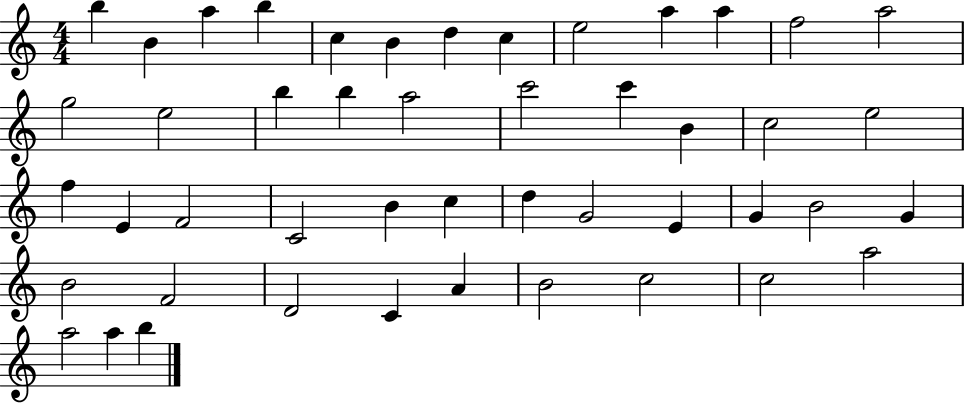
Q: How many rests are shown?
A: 0